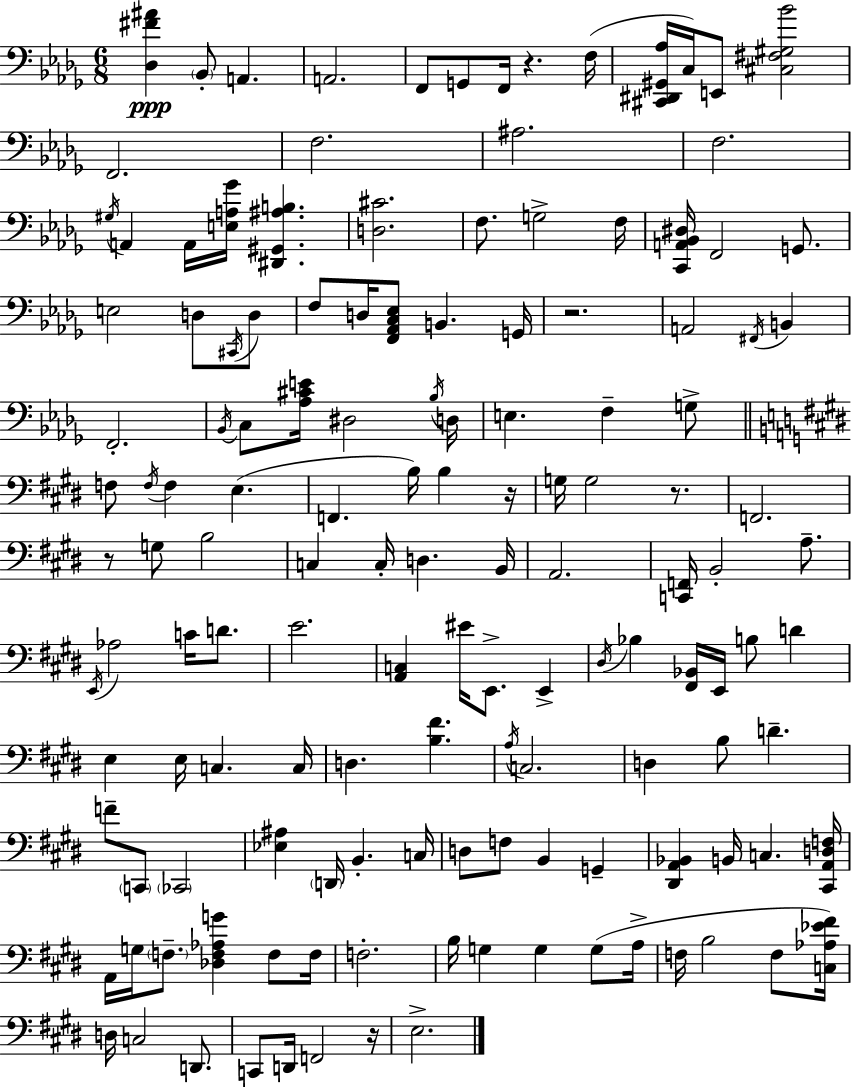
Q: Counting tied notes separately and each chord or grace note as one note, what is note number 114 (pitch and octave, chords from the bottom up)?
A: F3